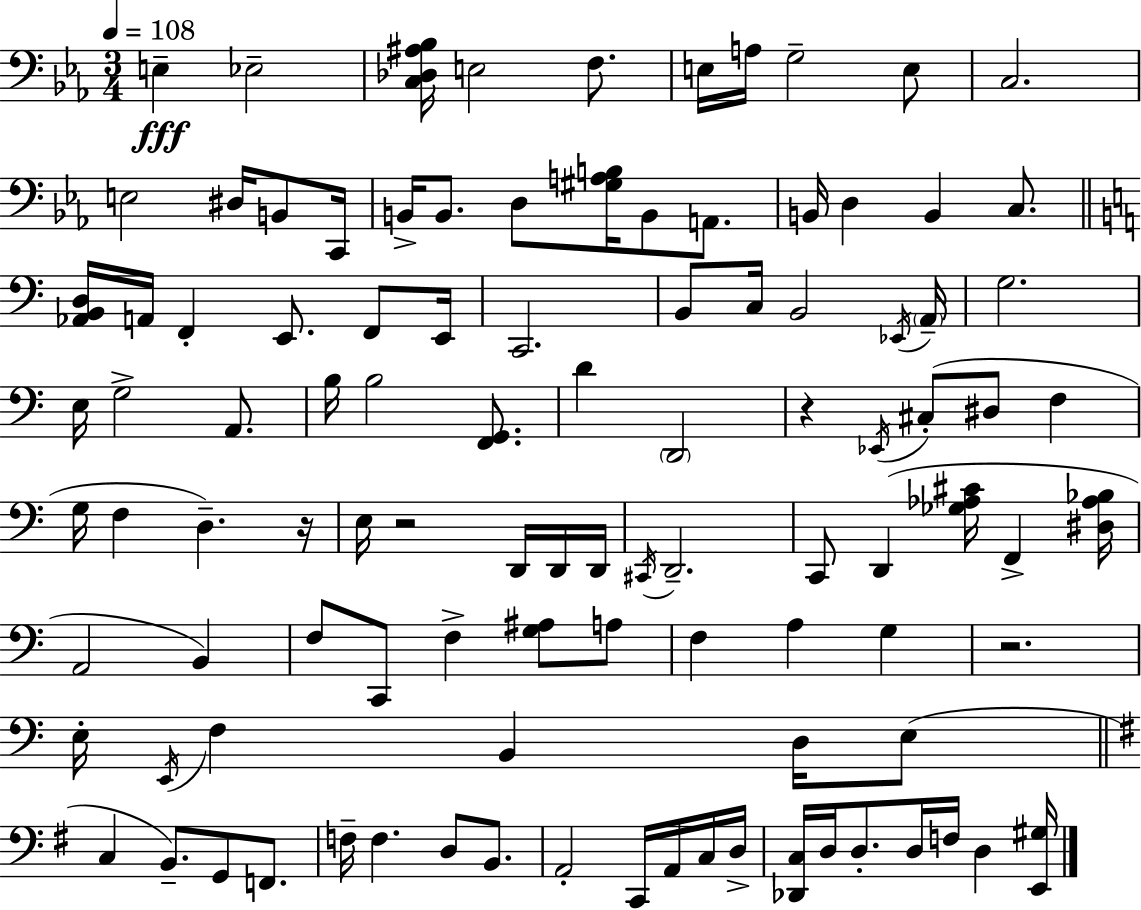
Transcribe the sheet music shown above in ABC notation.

X:1
T:
M:3/4
L:1/8
Q:1/4=108
K:Cm clef=bass
!fff!!tenuto!=E,2 !tenuto!_E,4 | [C,_D,^A,B,]/2 =E,4 F,3/2 | =E,/2 =A,/2 !tenuto!G,4 =E, | C,6 |
=E,4 ^D,/2 =B,, C,,/2 | !accent!=B,,/2 =B,,3/2 D, [^G,=A,=B,]/2 =B,, =A,,3/2 | =B,,/2 D,2 =B,,2 C,3/2 ||
K:Am clef=bass
[_A,,B,,D,]/2 =A,,/2 .F,,2 E,,3/2 F,, E,,/2 | C,,6 | B,, C,/2 B,,4 {/_E,,/2} !tenuto!A,,/2 | G,6 |
E,/2 !accent!G,4 A,,3/2 | B,/2 B,4 [F,,G,,]3/2 | D2 D,,4 | z2 {/_E,,/2} (.^C, ^D, F,2 |
G,/2 F,2 !tenuto!D,3) z/2 | E,/2 z4 D,,/2 D,,/2 D,,/2 | {/^C,,/2} !tenuto!D,,6 | C,, (D,,2 [_G,_A,^C]/2 !accent!F,,2 [^D,_A,_B,]/2 |
A,,4 B,,2) | F, C,, !accent!F,2 [G,^A,] =A, | F,2 A,2 G,2 | z6 |
.E,/2 {/E,,/2} F,2 B,,2 D,/2 (E, ||
K:G clef=bass
C,2 !tenuto!B,,3/2) G,, =F,,3/2 | !tenuto!=F,/2 =F,3 D, B,,3/2 | .A,,4 C,,/2 A,,/2 C,/2 !accent!D,/2 | [_D,,C,]/2 =D,/2 .=D,3/2 =D,/2 =F,/2 =D,2 [E,,^G,]/2 |]